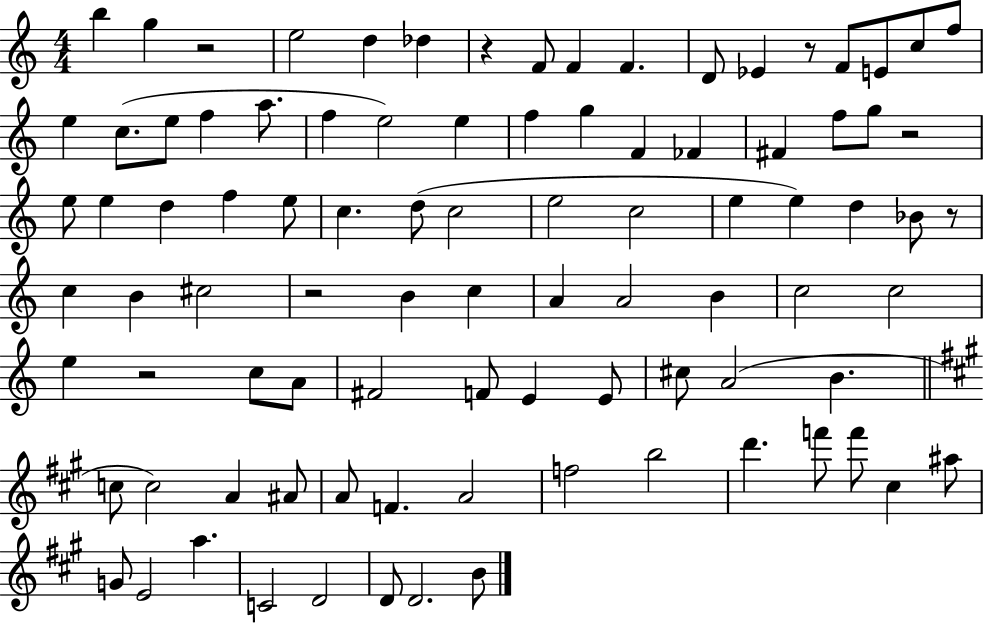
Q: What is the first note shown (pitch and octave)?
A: B5